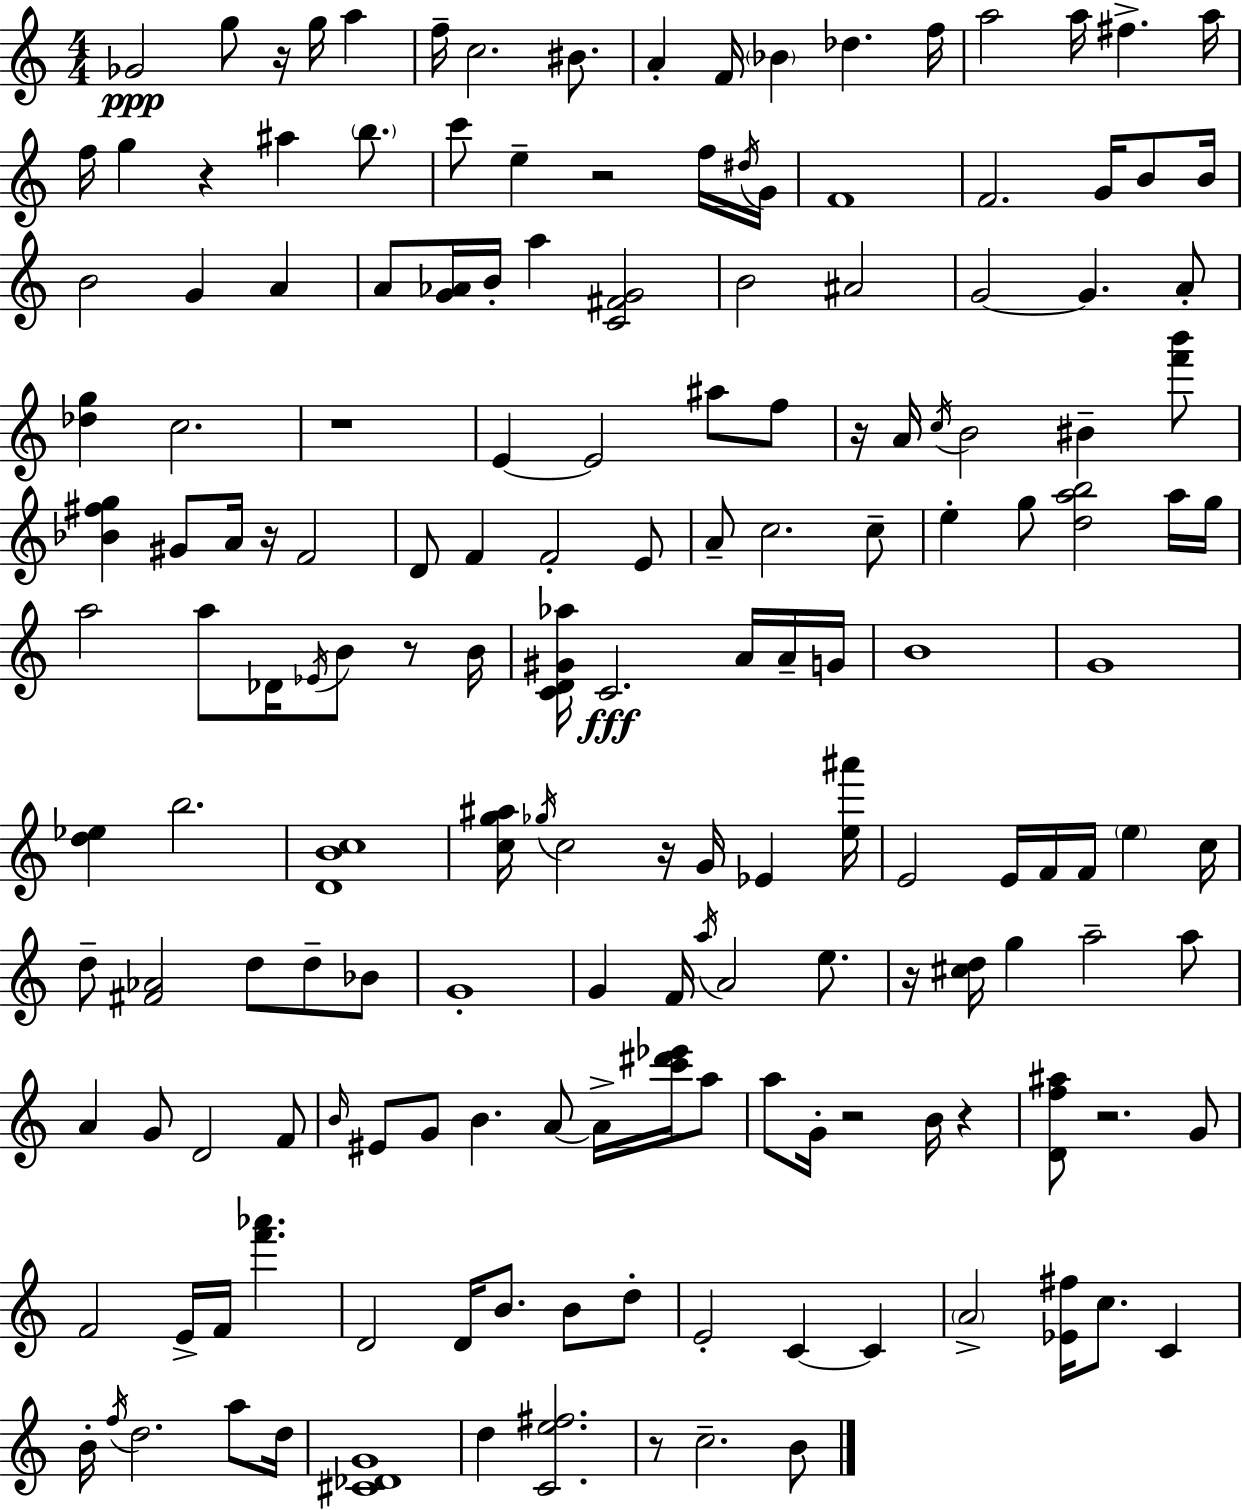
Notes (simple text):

Gb4/h G5/e R/s G5/s A5/q F5/s C5/h. B#4/e. A4/q F4/s Bb4/q Db5/q. F5/s A5/h A5/s F#5/q. A5/s F5/s G5/q R/q A#5/q B5/e. C6/e E5/q R/h F5/s {D#5/s} G4/s F4/w F4/h. G4/s B4/e B4/s B4/h G4/q A4/q A4/e [G4,Ab4]/s B4/s A5/q [C4,F#4,G4]/h B4/h A#4/h G4/h G4/q. A4/e [Db5,G5]/q C5/h. R/w E4/q E4/h A#5/e F5/e R/s A4/s {C5/s} B4/h B#4/q [F6,B6]/e [Bb4,F#5,G5]/q G#4/e A4/s R/s F4/h D4/e F4/q F4/h E4/e A4/e C5/h. C5/e E5/q G5/e [D5,A5,B5]/h A5/s G5/s A5/h A5/e Db4/s {Eb4/s} B4/e R/e B4/s [C4,D4,G#4,Ab5]/s C4/h. A4/s A4/s G4/s B4/w G4/w [D5,Eb5]/q B5/h. [D4,B4,C5]/w [C5,G5,A#5]/s {Gb5/s} C5/h R/s G4/s Eb4/q [E5,A#6]/s E4/h E4/s F4/s F4/s E5/q C5/s D5/e [F#4,Ab4]/h D5/e D5/e Bb4/e G4/w G4/q F4/s {A5/s} A4/h E5/e. R/s [C#5,D5]/s G5/q A5/h A5/e A4/q G4/e D4/h F4/e {B4/s} E#4/e G4/e B4/q. A4/e A4/s [C6,D#6,Eb6]/s A5/e A5/e G4/s R/h B4/s R/q [D4,F5,A#5]/e R/h. G4/e F4/h E4/s F4/s [F6,Ab6]/q. D4/h D4/s B4/e. B4/e D5/e E4/h C4/q C4/q A4/h [Eb4,F#5]/s C5/e. C4/q B4/s {F5/s} D5/h. A5/e D5/s [C#4,Db4,G4]/w D5/q [C4,E5,F#5]/h. R/e C5/h. B4/e